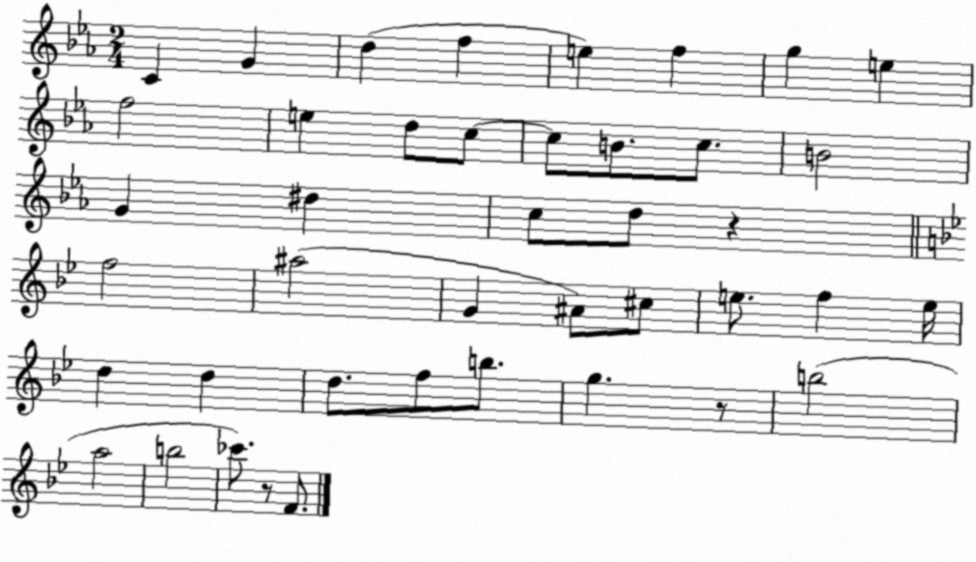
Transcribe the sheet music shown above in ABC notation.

X:1
T:
M:2/4
L:1/8
K:Eb
C2 G2 | (d2 f2 | =e2) f2 | g2 =e2 |
f4 | =e2 d c- | c =B3/2 c3/2 | =B4 |
G2 ^d2 | c d z2 ||
K:Bb
f4 | (^a4 | G2 ^A) ^c | =e3/2 f2 =e/2 |
d2 d2 | d3/2 f =b3/2 | g3 z | (=b4 |
a4 | =b4 | _c'3/2) z F3/2 |]